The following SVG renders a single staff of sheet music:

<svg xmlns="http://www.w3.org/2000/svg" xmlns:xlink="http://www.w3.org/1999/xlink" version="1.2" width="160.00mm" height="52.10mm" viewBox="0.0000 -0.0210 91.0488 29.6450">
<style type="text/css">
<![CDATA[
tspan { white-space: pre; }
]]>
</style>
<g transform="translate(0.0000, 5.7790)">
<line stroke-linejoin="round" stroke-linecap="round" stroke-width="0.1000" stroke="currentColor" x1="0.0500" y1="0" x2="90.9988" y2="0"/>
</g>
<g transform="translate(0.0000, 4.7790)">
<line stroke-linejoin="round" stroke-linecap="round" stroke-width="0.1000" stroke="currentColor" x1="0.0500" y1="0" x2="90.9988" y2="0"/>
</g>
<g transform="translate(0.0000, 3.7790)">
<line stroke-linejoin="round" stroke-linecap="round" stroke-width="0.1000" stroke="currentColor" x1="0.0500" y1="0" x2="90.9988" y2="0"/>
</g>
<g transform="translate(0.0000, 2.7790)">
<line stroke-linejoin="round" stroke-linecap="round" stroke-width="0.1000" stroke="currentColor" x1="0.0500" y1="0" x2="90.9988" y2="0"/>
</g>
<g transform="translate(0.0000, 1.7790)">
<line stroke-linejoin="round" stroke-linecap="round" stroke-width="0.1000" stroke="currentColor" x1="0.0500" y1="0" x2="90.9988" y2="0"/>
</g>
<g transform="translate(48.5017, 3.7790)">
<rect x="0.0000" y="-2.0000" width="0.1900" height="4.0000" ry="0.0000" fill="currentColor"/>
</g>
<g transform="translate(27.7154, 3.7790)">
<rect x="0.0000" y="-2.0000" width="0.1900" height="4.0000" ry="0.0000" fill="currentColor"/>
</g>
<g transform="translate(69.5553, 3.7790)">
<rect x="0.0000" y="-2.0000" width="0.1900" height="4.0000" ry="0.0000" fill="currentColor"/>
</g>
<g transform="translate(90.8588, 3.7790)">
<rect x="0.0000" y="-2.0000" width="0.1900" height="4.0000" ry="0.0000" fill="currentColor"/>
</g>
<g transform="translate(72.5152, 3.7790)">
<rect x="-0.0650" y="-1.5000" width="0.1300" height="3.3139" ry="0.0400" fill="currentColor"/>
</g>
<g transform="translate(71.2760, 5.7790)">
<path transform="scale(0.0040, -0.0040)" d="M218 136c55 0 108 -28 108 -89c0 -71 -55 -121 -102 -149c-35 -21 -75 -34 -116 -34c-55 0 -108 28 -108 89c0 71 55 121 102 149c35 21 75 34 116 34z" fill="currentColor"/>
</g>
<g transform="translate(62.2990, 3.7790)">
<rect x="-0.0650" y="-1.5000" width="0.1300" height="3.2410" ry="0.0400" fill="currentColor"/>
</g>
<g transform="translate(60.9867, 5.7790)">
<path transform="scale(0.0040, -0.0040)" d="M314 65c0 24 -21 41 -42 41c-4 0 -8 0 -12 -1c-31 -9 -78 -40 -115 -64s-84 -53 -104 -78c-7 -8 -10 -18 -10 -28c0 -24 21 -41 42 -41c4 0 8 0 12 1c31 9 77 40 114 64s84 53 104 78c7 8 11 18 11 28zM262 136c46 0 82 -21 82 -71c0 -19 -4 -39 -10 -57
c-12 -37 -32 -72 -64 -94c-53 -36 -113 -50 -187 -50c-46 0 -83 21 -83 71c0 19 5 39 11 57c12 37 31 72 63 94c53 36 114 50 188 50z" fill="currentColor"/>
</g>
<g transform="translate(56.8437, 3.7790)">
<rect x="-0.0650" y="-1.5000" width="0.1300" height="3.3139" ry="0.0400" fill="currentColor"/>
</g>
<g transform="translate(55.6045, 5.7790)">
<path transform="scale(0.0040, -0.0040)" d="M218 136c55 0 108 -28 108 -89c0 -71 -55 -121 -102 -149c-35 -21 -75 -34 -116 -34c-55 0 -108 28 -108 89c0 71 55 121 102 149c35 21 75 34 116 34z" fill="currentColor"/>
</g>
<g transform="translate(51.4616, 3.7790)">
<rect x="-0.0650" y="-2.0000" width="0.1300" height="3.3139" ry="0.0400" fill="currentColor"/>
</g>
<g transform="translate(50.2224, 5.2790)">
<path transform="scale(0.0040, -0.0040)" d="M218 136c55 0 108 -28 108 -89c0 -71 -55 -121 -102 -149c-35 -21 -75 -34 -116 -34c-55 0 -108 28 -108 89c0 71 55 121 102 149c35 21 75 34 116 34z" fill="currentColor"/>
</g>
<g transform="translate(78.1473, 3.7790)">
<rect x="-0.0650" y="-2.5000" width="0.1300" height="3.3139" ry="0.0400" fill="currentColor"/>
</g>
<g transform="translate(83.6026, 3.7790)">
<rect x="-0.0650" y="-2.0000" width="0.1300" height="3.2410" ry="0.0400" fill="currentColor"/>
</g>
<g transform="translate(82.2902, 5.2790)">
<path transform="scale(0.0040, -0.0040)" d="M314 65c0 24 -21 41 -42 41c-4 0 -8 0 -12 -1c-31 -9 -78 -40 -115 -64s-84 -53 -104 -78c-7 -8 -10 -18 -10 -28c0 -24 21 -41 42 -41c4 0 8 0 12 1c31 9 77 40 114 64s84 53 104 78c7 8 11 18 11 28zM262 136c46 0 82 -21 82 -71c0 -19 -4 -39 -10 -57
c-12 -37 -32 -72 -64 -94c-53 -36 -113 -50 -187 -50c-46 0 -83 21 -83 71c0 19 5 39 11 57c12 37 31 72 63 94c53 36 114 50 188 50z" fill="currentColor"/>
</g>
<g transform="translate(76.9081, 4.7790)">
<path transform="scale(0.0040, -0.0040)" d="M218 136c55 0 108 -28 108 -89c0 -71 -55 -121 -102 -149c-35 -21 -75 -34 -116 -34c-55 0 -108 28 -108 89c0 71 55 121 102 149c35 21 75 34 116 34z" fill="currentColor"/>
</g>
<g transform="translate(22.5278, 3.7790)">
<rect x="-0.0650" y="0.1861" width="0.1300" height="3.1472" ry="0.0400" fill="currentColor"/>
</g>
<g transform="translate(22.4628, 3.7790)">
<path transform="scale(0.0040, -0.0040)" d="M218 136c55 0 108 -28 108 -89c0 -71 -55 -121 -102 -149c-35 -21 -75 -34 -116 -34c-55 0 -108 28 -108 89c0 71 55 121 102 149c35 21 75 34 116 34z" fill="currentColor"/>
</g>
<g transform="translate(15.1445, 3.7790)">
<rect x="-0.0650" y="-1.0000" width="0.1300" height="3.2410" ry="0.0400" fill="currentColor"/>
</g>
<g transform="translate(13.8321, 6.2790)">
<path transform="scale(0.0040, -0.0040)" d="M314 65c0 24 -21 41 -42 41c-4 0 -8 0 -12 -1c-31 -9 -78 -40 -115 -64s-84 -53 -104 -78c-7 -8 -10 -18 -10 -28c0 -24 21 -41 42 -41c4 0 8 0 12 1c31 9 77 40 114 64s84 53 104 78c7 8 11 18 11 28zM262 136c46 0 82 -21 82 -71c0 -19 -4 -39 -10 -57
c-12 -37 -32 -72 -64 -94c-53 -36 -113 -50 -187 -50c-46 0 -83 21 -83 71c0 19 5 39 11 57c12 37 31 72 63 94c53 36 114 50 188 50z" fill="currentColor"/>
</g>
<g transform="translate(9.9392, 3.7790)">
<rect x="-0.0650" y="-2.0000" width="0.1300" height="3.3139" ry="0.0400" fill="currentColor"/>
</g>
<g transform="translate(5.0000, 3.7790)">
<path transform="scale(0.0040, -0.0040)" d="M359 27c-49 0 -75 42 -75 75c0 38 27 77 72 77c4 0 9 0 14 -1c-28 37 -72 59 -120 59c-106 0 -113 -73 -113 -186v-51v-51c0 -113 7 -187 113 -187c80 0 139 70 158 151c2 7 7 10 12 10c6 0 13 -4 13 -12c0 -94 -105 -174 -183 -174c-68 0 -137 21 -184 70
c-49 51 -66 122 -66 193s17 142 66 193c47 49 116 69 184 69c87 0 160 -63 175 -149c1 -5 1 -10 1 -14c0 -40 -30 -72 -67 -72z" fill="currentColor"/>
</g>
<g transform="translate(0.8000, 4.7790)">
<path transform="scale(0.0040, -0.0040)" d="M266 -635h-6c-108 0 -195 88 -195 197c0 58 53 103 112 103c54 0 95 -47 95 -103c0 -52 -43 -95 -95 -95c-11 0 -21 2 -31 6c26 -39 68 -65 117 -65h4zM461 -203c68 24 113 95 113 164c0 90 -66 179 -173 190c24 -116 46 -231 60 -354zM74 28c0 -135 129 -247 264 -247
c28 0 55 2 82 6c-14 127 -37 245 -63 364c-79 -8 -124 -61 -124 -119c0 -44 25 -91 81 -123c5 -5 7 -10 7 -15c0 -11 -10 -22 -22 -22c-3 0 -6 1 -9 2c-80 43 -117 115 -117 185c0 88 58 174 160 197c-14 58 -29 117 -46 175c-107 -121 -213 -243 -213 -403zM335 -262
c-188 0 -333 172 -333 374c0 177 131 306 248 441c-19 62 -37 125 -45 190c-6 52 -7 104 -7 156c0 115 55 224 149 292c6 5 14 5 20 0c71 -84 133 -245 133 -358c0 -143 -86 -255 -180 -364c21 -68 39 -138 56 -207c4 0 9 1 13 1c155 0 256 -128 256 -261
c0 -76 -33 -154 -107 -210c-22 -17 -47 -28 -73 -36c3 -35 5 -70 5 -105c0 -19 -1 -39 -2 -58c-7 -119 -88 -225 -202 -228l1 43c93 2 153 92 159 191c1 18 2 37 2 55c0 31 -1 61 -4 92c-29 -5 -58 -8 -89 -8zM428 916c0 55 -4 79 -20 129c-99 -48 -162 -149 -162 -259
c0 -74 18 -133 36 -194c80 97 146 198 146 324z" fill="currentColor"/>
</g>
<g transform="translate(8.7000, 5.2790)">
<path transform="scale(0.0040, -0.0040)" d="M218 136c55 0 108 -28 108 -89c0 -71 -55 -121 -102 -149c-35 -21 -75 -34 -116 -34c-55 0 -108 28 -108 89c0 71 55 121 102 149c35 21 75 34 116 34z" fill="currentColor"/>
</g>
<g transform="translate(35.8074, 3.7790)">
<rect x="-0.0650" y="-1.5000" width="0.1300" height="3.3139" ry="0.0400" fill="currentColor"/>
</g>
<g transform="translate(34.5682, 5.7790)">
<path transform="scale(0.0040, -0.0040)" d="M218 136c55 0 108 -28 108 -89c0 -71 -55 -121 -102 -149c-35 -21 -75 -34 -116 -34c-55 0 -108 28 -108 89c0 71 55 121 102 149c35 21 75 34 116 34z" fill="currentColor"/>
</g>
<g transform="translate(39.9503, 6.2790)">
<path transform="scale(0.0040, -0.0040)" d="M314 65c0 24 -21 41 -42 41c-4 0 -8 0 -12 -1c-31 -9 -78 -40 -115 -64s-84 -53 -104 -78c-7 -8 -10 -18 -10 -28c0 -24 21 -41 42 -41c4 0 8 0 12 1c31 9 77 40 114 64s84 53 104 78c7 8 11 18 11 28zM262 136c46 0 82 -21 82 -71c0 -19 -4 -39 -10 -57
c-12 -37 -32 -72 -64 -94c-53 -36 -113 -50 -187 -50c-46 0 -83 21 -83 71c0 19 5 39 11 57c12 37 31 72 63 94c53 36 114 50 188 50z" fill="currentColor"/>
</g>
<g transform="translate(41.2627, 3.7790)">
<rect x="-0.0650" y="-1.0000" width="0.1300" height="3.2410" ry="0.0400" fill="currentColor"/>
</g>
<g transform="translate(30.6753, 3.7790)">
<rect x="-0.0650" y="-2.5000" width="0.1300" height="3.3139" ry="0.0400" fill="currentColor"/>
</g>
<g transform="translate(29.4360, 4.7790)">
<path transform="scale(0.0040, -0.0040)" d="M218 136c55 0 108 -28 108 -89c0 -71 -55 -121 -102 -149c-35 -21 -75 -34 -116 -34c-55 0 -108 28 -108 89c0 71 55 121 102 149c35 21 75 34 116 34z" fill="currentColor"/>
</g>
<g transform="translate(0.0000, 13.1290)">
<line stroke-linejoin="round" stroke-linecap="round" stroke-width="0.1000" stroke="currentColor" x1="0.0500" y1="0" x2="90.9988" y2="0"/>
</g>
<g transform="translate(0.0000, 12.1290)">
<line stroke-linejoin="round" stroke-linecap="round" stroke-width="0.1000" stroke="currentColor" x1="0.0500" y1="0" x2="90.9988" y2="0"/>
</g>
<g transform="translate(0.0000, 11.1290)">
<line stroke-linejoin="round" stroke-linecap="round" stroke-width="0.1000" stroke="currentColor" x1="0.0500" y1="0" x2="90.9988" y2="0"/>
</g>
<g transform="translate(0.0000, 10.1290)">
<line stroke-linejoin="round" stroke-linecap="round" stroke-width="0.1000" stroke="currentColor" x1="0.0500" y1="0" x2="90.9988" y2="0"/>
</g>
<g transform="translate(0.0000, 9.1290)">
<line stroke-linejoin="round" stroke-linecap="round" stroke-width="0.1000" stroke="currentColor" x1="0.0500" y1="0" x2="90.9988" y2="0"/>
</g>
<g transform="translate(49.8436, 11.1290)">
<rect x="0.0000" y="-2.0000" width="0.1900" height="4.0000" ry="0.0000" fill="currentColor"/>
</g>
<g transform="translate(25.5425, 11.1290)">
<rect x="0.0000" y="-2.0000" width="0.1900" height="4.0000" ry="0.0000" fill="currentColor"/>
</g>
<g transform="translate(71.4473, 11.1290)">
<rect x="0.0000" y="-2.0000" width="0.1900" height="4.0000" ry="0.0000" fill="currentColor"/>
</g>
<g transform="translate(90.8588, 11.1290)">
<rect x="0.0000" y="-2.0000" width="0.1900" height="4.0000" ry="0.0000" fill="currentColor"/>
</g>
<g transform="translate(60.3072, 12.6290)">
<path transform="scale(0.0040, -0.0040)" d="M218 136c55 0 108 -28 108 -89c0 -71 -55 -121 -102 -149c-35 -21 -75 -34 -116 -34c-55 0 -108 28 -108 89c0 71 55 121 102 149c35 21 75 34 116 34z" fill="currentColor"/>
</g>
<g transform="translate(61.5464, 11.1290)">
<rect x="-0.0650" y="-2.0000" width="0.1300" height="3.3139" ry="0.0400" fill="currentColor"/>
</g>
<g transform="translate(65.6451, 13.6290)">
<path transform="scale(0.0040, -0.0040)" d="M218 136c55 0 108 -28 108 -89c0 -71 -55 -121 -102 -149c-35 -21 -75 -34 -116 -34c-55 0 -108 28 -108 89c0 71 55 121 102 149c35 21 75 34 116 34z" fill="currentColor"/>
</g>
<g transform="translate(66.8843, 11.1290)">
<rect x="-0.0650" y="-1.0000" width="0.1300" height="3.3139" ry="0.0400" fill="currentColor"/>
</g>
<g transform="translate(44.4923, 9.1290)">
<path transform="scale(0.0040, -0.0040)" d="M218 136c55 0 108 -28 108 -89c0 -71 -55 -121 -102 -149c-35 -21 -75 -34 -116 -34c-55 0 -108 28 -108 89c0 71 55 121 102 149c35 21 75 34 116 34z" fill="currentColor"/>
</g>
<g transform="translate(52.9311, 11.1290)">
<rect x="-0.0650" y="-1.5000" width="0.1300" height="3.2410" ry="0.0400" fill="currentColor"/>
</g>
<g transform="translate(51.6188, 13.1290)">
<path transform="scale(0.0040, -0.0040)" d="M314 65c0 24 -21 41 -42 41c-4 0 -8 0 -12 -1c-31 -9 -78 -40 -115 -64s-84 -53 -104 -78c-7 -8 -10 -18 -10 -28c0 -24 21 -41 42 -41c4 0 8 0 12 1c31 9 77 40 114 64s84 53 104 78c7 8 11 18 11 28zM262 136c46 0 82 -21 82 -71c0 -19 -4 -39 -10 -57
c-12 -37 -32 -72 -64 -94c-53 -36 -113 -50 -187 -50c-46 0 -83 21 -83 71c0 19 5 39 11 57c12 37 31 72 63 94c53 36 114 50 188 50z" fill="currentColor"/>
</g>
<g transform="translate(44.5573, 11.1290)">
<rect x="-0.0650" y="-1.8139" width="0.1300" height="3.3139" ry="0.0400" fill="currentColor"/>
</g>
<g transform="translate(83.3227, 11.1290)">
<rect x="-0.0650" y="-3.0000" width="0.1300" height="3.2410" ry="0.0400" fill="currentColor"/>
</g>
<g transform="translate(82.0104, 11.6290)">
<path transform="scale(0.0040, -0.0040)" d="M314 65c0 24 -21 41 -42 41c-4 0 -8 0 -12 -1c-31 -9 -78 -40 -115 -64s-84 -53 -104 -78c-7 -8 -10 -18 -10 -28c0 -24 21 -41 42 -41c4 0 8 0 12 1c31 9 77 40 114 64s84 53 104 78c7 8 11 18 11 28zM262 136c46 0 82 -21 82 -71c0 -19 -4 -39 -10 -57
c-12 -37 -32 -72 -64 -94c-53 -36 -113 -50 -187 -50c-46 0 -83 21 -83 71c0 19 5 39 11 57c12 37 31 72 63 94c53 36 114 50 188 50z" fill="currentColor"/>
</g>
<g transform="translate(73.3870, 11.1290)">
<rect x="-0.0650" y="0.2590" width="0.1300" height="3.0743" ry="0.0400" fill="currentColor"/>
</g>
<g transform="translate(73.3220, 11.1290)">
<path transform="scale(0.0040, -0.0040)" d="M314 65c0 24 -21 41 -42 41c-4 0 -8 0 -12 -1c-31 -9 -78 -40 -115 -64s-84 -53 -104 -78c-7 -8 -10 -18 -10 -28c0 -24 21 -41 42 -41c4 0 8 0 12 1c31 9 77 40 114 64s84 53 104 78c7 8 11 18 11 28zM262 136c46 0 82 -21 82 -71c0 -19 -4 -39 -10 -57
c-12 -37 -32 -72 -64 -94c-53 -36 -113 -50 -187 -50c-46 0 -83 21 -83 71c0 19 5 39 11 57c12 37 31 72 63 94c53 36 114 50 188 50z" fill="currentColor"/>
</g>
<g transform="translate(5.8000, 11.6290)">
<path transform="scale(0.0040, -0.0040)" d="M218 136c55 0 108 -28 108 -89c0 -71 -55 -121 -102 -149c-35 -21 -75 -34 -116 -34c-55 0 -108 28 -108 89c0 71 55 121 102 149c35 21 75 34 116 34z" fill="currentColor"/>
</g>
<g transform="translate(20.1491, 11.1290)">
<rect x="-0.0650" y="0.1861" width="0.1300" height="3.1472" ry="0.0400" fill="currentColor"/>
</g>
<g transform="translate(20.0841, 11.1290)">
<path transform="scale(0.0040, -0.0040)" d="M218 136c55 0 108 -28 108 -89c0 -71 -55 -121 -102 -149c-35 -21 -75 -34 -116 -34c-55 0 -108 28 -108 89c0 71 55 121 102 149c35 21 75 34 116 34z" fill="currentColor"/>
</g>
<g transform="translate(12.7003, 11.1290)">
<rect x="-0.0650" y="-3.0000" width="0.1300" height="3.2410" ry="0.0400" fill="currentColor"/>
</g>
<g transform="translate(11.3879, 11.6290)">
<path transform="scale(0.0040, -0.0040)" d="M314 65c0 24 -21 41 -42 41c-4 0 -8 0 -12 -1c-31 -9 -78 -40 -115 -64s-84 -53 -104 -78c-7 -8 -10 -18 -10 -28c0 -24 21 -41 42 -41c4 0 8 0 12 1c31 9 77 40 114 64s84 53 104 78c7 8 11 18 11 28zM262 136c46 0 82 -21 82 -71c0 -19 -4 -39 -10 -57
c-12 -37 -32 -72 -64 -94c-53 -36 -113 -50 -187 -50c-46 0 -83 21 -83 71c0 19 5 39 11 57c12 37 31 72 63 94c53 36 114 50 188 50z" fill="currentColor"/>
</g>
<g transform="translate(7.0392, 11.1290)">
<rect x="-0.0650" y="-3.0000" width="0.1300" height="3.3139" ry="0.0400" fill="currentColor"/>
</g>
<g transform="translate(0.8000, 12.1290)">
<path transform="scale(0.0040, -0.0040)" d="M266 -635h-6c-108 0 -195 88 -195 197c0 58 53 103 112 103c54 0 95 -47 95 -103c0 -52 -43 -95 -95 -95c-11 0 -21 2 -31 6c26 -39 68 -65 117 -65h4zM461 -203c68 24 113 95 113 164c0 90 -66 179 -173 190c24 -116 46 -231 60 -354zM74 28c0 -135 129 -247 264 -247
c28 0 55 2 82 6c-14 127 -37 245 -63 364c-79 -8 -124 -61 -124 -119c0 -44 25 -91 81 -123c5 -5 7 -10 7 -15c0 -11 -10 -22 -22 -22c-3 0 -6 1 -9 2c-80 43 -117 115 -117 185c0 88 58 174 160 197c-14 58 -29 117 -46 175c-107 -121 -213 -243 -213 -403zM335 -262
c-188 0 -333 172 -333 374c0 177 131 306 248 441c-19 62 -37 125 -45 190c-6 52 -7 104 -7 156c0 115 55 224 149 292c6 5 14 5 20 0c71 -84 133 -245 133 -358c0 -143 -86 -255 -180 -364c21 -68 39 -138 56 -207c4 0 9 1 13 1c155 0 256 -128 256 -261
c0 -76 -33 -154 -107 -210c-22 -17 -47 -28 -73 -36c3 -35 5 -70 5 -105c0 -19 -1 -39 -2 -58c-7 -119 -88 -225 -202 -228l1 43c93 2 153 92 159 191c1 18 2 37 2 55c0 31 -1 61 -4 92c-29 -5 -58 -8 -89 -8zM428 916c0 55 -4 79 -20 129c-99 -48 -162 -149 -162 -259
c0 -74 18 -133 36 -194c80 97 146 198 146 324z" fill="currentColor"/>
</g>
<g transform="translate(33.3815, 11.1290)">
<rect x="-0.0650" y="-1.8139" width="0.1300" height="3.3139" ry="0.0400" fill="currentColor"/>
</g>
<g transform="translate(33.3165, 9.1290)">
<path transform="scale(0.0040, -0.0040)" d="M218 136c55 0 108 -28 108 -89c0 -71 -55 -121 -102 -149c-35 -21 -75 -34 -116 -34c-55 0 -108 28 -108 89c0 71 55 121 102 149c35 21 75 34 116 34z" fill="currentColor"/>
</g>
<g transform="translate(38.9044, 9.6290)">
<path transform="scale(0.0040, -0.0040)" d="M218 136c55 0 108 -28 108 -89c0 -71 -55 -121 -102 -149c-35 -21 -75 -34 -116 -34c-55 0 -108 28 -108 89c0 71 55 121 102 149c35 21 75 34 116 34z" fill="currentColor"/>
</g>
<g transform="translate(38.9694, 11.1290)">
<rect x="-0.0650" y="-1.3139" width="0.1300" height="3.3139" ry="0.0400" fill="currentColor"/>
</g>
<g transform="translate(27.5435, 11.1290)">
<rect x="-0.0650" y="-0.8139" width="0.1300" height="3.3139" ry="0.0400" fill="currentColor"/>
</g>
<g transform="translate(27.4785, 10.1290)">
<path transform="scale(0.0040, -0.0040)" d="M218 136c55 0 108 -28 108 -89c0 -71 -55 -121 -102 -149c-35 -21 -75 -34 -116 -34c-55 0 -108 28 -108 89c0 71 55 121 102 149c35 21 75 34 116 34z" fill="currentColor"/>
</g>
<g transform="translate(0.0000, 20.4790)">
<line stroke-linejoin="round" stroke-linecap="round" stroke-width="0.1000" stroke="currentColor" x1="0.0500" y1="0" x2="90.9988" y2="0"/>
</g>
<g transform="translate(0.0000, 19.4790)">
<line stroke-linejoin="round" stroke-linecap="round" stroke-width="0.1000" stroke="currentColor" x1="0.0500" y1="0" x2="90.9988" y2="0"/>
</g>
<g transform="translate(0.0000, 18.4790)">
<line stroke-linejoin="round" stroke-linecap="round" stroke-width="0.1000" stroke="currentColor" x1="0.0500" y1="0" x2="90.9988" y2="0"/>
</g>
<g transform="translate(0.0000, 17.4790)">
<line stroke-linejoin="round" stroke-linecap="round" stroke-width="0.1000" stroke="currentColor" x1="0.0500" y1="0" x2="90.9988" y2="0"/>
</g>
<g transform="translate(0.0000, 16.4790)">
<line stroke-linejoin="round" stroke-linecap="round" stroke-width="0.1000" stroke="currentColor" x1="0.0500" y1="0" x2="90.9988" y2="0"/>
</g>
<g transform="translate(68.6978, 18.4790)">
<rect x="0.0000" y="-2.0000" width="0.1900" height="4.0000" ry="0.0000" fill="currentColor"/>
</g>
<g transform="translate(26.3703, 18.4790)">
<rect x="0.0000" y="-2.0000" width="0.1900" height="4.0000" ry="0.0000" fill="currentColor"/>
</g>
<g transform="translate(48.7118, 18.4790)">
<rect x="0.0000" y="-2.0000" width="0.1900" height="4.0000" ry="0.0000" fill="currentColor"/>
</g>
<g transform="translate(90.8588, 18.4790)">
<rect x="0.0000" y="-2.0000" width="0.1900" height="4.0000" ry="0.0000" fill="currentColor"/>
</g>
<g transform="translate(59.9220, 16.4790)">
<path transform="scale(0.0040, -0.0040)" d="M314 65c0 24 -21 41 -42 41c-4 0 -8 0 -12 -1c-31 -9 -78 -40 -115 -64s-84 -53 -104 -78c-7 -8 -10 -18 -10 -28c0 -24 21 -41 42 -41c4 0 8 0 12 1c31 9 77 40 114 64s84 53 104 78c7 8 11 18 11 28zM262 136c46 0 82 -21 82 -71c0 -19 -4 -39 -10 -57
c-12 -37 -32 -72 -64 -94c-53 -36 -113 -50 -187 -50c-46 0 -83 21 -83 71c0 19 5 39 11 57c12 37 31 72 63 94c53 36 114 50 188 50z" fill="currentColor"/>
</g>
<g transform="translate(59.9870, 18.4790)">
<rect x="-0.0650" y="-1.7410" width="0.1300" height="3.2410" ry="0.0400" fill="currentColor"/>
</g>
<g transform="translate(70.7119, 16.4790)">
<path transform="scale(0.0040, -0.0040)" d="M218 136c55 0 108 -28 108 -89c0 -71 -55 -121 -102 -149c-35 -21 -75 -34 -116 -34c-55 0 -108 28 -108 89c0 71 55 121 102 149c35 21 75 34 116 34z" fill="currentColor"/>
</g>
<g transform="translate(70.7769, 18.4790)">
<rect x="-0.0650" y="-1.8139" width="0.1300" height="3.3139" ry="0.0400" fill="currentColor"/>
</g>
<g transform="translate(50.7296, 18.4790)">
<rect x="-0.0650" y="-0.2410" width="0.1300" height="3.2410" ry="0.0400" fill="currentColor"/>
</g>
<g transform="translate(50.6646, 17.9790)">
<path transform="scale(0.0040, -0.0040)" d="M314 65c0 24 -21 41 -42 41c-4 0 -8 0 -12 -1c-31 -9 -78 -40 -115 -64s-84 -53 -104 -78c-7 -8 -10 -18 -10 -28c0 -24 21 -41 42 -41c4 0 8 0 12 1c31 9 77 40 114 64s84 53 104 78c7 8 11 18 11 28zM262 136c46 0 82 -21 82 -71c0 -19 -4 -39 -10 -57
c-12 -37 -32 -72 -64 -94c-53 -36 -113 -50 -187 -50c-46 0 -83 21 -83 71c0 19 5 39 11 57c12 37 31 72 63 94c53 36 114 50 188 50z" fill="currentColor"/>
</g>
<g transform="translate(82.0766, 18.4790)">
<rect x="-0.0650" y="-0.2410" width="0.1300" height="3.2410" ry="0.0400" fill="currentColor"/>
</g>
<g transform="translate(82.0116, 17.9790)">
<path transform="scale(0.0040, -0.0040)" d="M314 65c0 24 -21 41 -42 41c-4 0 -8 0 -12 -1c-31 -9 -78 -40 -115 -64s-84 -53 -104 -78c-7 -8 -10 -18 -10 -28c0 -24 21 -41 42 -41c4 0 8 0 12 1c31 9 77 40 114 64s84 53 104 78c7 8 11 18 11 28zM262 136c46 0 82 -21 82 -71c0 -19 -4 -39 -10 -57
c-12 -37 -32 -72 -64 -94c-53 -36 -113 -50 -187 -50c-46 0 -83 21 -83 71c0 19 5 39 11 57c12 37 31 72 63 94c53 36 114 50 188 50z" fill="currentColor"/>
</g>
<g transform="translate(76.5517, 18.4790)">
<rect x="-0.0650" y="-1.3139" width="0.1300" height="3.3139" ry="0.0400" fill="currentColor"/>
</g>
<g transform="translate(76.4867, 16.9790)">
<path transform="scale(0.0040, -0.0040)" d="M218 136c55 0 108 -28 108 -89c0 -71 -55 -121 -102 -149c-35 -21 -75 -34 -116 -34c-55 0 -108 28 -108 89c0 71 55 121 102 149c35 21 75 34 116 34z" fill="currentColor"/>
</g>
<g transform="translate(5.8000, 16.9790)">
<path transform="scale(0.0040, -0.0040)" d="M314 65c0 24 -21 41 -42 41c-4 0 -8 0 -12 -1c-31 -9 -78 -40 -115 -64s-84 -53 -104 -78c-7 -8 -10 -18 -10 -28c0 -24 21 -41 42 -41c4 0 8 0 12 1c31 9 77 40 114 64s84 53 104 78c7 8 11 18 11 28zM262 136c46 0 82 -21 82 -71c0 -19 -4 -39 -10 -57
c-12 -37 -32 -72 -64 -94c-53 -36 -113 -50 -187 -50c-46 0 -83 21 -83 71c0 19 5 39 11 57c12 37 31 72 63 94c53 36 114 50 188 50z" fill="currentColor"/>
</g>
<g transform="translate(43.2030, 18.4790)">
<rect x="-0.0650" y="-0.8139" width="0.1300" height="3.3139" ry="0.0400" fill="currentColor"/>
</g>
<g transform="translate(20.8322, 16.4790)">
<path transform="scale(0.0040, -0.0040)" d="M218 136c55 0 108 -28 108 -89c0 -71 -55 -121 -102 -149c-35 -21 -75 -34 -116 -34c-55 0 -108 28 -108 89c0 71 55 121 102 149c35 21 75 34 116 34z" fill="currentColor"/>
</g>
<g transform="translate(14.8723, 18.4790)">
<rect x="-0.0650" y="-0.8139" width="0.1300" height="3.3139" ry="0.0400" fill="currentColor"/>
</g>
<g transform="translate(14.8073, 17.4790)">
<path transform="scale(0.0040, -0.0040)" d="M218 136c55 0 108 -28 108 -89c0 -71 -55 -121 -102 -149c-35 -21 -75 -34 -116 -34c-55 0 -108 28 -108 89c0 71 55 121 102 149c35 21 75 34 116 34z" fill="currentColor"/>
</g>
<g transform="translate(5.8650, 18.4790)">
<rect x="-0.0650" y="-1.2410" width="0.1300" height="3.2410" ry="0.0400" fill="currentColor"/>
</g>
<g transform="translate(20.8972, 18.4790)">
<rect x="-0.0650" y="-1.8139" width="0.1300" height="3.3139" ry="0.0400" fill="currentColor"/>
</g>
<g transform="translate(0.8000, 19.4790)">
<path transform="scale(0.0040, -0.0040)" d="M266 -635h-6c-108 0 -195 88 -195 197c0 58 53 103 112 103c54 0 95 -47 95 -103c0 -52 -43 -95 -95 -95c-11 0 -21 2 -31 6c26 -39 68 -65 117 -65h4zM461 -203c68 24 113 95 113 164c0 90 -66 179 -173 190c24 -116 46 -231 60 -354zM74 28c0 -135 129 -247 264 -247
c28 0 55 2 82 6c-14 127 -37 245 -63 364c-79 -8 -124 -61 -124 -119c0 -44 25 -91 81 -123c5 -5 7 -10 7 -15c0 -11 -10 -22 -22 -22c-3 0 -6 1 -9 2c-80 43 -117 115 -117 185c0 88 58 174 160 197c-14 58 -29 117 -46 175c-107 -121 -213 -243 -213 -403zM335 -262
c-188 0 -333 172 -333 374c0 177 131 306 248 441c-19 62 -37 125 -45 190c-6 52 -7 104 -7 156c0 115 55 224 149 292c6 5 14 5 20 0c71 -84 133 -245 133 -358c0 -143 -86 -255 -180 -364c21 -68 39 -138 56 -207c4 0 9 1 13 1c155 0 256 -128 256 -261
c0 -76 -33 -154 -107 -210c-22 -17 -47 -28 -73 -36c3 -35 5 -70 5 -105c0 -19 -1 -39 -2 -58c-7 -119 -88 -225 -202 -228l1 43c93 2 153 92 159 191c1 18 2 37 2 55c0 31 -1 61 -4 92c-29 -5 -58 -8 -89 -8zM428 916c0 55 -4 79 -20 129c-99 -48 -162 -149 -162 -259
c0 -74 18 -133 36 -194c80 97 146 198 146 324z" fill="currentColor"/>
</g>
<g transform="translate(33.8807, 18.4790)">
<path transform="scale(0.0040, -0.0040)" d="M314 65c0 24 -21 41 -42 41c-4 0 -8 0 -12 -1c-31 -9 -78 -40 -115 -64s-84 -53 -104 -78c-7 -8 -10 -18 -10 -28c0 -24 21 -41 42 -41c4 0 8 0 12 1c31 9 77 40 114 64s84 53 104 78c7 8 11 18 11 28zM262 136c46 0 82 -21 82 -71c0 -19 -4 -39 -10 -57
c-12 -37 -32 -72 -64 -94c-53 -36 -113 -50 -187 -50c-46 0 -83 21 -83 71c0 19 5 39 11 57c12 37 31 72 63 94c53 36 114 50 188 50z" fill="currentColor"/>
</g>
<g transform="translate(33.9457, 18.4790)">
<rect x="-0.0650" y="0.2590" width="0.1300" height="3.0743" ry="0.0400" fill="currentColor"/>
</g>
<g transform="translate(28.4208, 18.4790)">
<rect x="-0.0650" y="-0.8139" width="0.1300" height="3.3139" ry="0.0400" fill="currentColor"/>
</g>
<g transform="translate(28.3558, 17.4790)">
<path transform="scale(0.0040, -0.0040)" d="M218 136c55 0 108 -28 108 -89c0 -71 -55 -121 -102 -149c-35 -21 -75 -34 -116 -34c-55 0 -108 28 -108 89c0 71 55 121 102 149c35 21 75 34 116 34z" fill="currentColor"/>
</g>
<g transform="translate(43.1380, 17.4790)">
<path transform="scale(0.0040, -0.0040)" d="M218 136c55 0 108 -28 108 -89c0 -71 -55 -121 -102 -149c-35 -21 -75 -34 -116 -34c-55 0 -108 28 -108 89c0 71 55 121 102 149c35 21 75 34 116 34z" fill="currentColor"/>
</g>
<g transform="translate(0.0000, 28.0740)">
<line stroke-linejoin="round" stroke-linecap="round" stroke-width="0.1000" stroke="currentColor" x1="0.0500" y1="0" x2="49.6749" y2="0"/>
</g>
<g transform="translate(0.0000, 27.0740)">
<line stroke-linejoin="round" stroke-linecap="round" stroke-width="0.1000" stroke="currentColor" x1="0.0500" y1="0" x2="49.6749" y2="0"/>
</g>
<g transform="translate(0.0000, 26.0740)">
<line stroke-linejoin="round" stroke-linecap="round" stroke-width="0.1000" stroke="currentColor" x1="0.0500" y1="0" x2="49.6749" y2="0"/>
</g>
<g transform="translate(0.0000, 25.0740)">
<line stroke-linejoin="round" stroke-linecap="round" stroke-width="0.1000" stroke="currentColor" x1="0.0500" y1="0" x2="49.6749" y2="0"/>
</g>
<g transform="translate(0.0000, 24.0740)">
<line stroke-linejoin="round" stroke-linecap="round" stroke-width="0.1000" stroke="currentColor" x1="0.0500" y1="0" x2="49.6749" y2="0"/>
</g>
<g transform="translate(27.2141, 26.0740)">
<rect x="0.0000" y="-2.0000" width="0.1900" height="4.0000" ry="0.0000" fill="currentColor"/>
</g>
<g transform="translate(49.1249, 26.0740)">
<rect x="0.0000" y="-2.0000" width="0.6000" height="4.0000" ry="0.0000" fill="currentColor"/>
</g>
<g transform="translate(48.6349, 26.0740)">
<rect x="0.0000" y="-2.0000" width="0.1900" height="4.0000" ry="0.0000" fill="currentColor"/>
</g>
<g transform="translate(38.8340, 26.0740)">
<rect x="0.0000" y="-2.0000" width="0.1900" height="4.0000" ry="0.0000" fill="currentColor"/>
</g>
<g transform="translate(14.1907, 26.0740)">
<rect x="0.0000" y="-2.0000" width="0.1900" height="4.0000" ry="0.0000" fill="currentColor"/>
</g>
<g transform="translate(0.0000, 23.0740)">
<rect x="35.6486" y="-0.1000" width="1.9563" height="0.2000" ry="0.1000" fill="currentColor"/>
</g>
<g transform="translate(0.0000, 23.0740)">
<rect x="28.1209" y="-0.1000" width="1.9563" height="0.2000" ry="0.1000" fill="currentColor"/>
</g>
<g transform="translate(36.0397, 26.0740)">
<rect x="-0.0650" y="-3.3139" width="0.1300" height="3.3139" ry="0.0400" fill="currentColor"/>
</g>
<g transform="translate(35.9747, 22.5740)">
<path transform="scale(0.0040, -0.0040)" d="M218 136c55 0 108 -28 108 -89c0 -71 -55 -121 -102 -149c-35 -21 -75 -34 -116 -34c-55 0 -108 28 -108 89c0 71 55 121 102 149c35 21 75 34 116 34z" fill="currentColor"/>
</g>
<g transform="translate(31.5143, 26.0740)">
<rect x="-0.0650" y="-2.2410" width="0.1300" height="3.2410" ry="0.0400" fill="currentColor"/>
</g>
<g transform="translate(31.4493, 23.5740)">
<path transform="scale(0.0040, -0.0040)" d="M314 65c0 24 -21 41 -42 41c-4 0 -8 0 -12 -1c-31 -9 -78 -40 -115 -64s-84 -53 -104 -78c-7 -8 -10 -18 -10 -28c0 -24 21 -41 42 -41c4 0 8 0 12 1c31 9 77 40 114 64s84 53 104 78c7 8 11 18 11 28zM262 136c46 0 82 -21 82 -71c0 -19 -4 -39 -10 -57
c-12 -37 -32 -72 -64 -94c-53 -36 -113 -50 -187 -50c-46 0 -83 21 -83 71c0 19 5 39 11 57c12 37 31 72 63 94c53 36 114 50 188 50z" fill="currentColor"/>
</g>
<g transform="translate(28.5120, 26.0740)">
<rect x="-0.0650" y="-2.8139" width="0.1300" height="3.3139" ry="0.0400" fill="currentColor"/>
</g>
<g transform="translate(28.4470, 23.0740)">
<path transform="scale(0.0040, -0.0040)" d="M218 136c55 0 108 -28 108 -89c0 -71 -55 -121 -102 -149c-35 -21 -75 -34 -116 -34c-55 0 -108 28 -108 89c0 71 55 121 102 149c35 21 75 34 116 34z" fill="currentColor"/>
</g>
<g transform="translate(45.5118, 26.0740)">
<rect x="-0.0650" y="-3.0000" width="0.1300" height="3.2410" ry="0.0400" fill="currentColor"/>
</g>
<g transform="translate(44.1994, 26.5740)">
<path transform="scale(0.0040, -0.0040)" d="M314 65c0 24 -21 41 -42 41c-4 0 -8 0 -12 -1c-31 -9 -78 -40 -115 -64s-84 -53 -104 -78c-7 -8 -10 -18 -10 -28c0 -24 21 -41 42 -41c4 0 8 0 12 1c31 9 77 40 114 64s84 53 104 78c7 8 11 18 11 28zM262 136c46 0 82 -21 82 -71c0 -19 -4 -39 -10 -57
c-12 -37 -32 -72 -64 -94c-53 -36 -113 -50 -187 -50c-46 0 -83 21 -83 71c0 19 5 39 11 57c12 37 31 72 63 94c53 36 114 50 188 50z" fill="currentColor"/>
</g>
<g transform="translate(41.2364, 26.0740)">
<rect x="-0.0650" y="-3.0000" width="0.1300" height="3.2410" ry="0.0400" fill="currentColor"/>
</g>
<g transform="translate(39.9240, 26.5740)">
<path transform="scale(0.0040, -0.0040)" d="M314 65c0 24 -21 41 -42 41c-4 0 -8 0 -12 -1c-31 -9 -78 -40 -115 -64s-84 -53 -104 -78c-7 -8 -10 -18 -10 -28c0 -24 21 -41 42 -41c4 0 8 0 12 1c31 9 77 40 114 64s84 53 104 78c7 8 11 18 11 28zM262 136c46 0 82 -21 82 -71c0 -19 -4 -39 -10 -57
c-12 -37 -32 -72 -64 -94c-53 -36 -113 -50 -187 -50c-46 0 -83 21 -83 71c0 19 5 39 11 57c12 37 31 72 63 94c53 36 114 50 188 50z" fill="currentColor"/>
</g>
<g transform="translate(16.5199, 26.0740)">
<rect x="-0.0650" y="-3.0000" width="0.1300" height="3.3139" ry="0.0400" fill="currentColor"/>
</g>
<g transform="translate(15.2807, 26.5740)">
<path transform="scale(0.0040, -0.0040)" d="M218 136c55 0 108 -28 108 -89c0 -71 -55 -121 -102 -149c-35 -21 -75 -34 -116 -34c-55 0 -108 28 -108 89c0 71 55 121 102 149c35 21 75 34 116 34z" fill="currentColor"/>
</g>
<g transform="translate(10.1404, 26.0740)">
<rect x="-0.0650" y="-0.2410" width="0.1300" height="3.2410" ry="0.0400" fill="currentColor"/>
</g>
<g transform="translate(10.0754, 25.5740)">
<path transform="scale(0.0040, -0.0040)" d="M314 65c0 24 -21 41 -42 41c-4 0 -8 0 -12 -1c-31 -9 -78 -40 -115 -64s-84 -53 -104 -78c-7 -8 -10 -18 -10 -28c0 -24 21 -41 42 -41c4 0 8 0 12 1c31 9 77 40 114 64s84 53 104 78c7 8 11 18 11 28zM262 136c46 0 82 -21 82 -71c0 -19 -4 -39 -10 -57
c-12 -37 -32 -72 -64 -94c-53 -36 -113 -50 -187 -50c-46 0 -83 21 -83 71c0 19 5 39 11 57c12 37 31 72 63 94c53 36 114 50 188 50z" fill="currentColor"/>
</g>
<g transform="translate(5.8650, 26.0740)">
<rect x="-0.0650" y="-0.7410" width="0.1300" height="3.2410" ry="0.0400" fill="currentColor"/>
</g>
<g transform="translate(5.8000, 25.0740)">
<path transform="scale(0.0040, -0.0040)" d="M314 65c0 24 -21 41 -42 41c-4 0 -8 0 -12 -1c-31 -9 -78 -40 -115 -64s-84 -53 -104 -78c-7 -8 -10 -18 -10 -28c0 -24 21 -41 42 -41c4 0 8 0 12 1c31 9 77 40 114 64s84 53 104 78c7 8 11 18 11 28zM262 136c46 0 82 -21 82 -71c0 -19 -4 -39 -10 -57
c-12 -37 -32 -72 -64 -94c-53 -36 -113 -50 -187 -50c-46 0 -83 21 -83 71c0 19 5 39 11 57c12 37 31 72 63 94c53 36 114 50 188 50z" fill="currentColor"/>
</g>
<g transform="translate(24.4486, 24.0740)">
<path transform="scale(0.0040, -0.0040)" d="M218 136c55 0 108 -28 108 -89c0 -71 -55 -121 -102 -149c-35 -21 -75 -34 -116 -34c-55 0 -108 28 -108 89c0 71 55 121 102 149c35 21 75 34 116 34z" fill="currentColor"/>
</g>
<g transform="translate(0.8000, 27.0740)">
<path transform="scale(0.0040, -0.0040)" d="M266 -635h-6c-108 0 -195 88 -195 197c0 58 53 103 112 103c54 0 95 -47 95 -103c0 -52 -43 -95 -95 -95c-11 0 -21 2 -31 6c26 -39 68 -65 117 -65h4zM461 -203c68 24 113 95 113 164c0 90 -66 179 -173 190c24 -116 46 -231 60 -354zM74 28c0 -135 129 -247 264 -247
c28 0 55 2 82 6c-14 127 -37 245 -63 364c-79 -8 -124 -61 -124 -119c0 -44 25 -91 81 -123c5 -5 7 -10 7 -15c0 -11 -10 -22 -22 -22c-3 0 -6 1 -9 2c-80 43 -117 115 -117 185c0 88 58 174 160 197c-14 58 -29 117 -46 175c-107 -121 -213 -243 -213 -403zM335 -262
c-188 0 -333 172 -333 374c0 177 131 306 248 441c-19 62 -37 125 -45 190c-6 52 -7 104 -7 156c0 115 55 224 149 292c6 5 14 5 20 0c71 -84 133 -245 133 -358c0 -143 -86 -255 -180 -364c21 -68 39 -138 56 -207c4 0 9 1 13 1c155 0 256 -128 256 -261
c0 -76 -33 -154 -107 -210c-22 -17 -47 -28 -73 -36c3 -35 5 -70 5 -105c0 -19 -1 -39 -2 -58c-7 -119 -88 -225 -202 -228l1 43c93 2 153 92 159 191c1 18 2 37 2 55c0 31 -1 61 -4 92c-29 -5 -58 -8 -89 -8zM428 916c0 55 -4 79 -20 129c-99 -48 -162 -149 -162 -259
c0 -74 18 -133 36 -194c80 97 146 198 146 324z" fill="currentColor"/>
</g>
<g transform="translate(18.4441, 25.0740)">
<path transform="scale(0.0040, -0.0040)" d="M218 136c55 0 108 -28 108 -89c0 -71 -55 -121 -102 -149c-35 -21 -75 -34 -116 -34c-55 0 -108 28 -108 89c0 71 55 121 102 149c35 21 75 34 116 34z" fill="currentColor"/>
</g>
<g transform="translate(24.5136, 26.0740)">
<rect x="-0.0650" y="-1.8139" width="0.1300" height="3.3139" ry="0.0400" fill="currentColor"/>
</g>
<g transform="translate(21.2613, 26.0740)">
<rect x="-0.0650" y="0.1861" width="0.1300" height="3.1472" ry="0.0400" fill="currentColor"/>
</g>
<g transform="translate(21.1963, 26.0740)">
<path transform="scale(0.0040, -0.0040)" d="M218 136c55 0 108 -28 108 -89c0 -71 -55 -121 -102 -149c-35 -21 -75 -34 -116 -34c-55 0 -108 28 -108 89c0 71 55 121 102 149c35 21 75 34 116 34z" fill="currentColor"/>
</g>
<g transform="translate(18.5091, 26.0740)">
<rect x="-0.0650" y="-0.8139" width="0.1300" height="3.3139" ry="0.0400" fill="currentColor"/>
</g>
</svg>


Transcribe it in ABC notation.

X:1
T:
M:C
L:1/8
K:C
F2 D4 B2 | G2 E2 D4 | F2 E2 E4 | E2 G2 F4 |
A2 A4 B2 | d2 f2 e2 f2 | E4 F2 D2 | B4 A4 |
e4 d2 f2 | d2 B4 d2 | c4 f4 | f2 e2 c4 |
d4 c4 | A2 d2 B2 f2 | a2 g4 b2 | A4 A4 |]